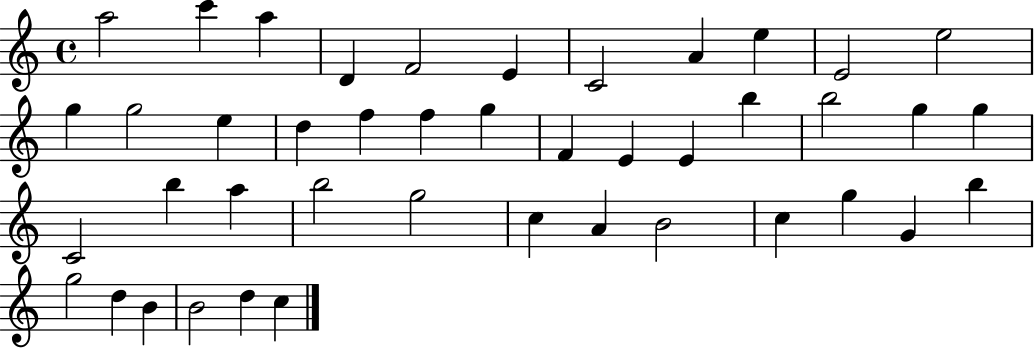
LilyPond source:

{
  \clef treble
  \time 4/4
  \defaultTimeSignature
  \key c \major
  a''2 c'''4 a''4 | d'4 f'2 e'4 | c'2 a'4 e''4 | e'2 e''2 | \break g''4 g''2 e''4 | d''4 f''4 f''4 g''4 | f'4 e'4 e'4 b''4 | b''2 g''4 g''4 | \break c'2 b''4 a''4 | b''2 g''2 | c''4 a'4 b'2 | c''4 g''4 g'4 b''4 | \break g''2 d''4 b'4 | b'2 d''4 c''4 | \bar "|."
}